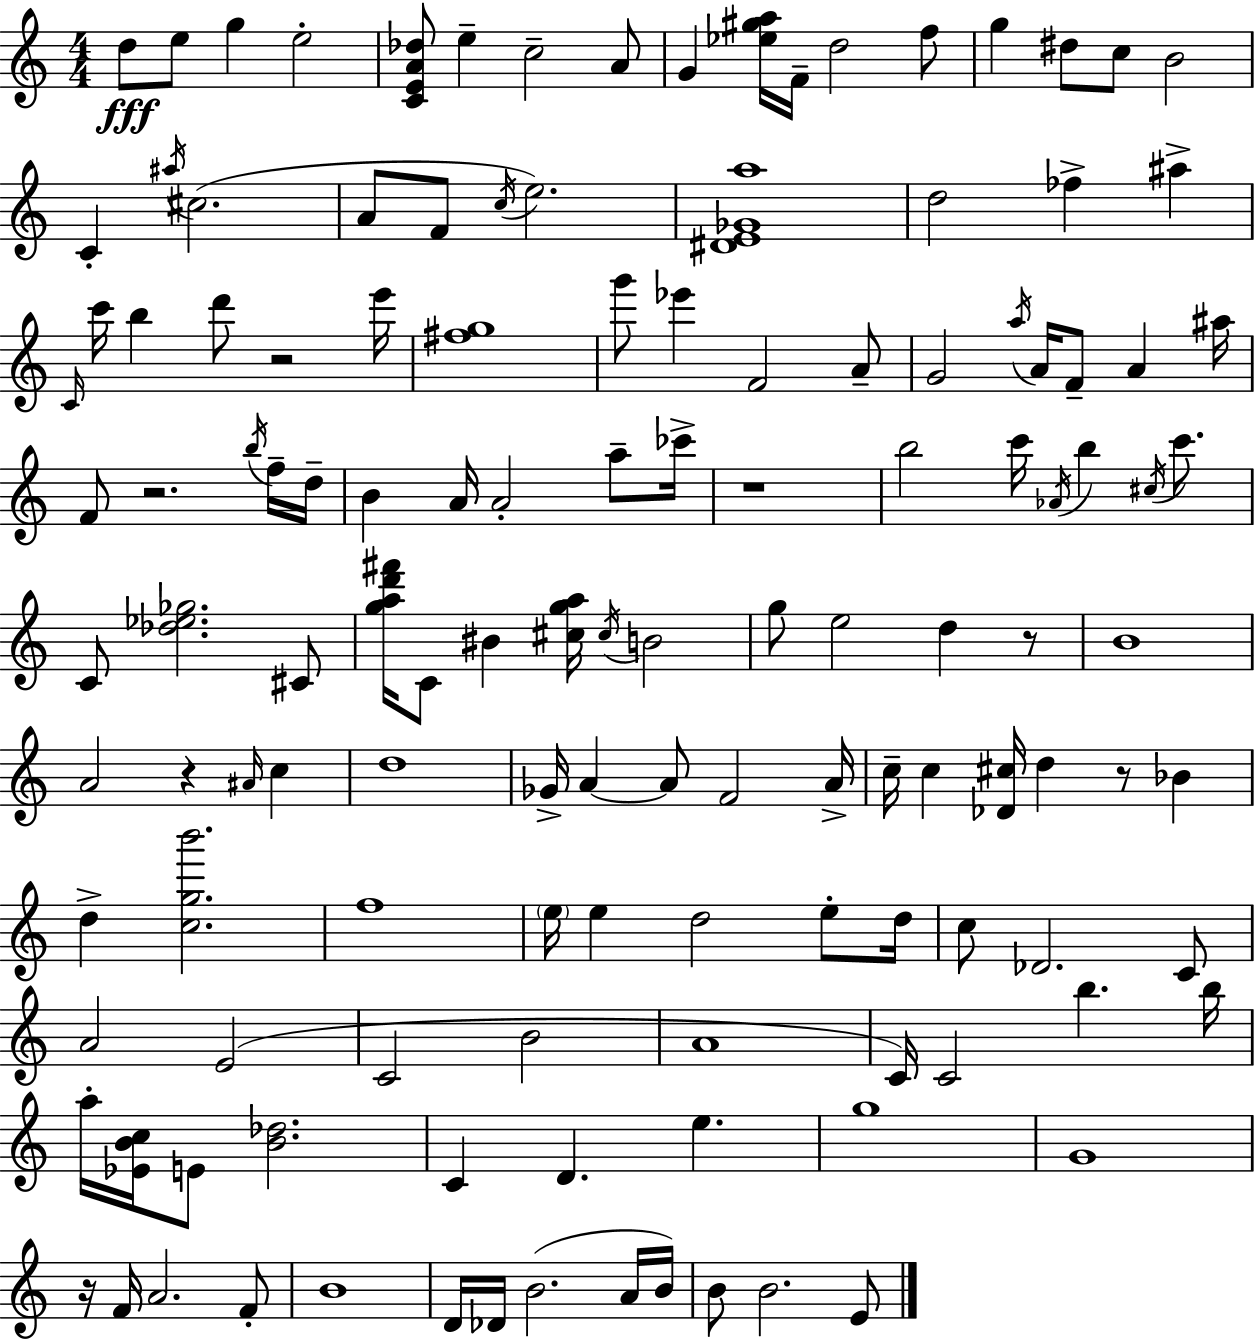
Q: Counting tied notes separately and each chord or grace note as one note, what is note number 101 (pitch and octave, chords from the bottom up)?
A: B4